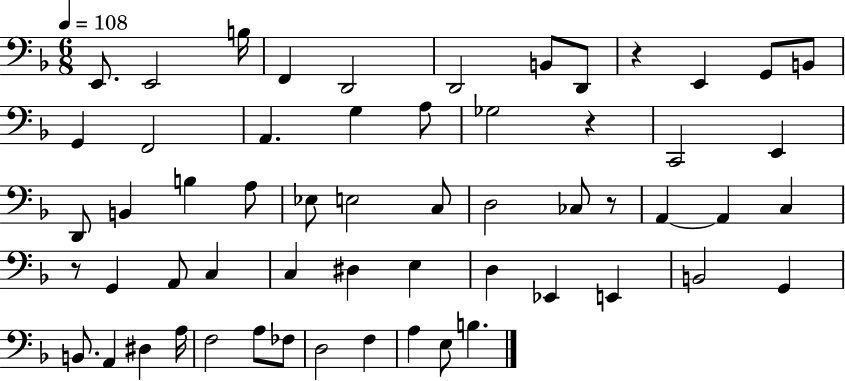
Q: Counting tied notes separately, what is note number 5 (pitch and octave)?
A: D2